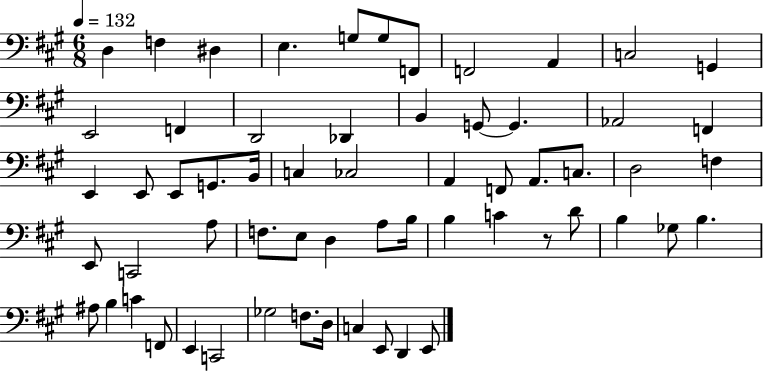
D3/q F3/q D#3/q E3/q. G3/e G3/e F2/e F2/h A2/q C3/h G2/q E2/h F2/q D2/h Db2/q B2/q G2/e G2/q. Ab2/h F2/q E2/q E2/e E2/e G2/e. B2/s C3/q Cb3/h A2/q F2/e A2/e. C3/e. D3/h F3/q E2/e C2/h A3/e F3/e. E3/e D3/q A3/e B3/s B3/q C4/q R/e D4/e B3/q Gb3/e B3/q. A#3/e B3/q C4/q F2/e E2/q C2/h Gb3/h F3/e. D3/s C3/q E2/e D2/q E2/e